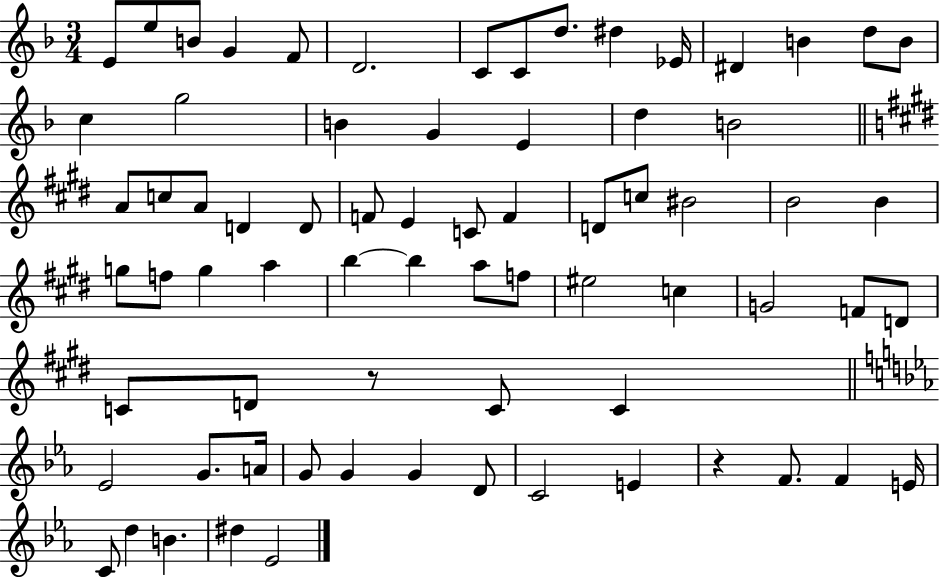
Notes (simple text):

E4/e E5/e B4/e G4/q F4/e D4/h. C4/e C4/e D5/e. D#5/q Eb4/s D#4/q B4/q D5/e B4/e C5/q G5/h B4/q G4/q E4/q D5/q B4/h A4/e C5/e A4/e D4/q D4/e F4/e E4/q C4/e F4/q D4/e C5/e B#4/h B4/h B4/q G5/e F5/e G5/q A5/q B5/q B5/q A5/e F5/e E#5/h C5/q G4/h F4/e D4/e C4/e D4/e R/e C4/e C4/q Eb4/h G4/e. A4/s G4/e G4/q G4/q D4/e C4/h E4/q R/q F4/e. F4/q E4/s C4/e D5/q B4/q. D#5/q Eb4/h